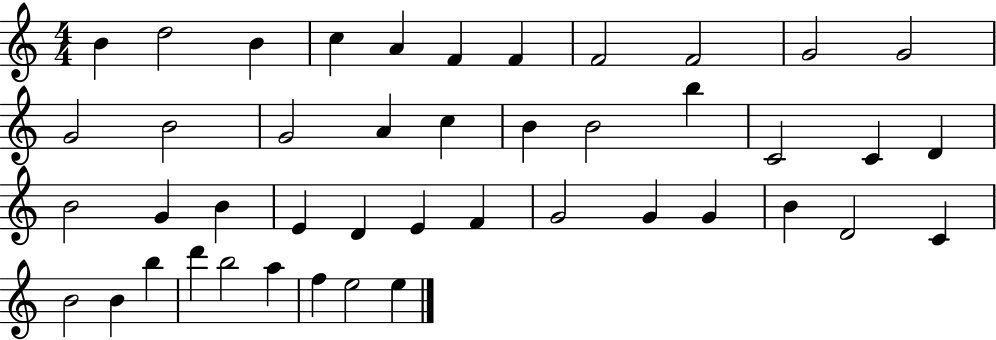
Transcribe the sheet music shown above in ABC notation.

X:1
T:
M:4/4
L:1/8
K:C
B2 d4 B2 | c2 A2 F2 F2 | F4 F4 | G4 G4 |
G4 B4 | G4 A2 c2 | B2 B4 b2 | C4 C2 D2 |
B4 G2 B2 | E2 D2 E2 F2 | G4 G2 G2 | B2 D4 C2 |
B4 B2 b2 | d'2 b4 a2 | f2 e4 e2 |]